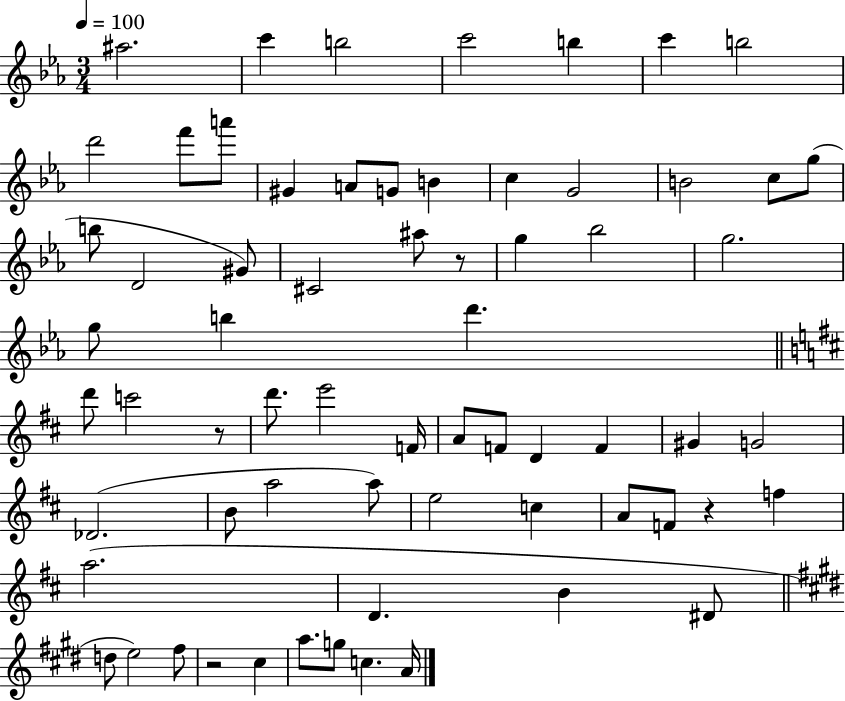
X:1
T:
M:3/4
L:1/8
Q:1/4=100
K:Eb
^a6 | c'2 =b4 | c'4 =b2 | c'2 =b4 |
d'4 f' =a' | ^G2 =A =G =B2 | c2 G4 | =B4 c (g |
=b D4 ^G) | ^C4 ^a z | g2 b4 | g6 |
g =b2 d'3 ||
K:D
d' =c'4 z | d'3/2 e'4 =F/2 | A =F D2 =F2 | ^G2 =G4 |
(_D6 | B a4 a) | e4 =c2 | A =F z2 =f2 |
(a6 | D3 B2 ^D ||
K:E
=d e4) f | z4 c2 | a3/2 =g =c3 A/2 |]